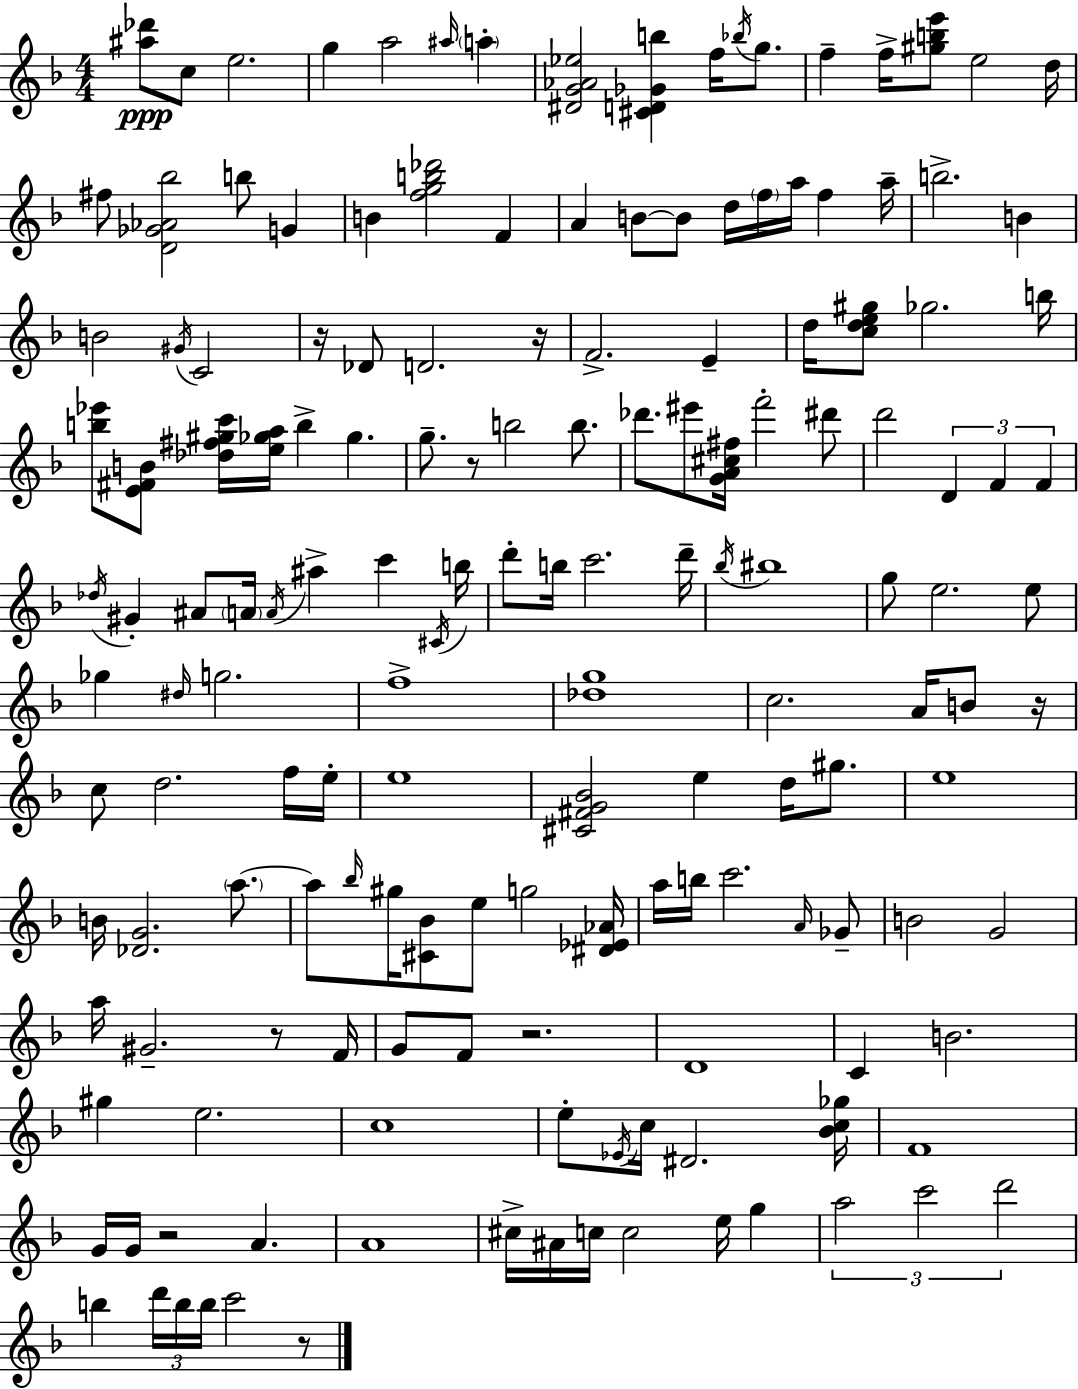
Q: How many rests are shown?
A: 8